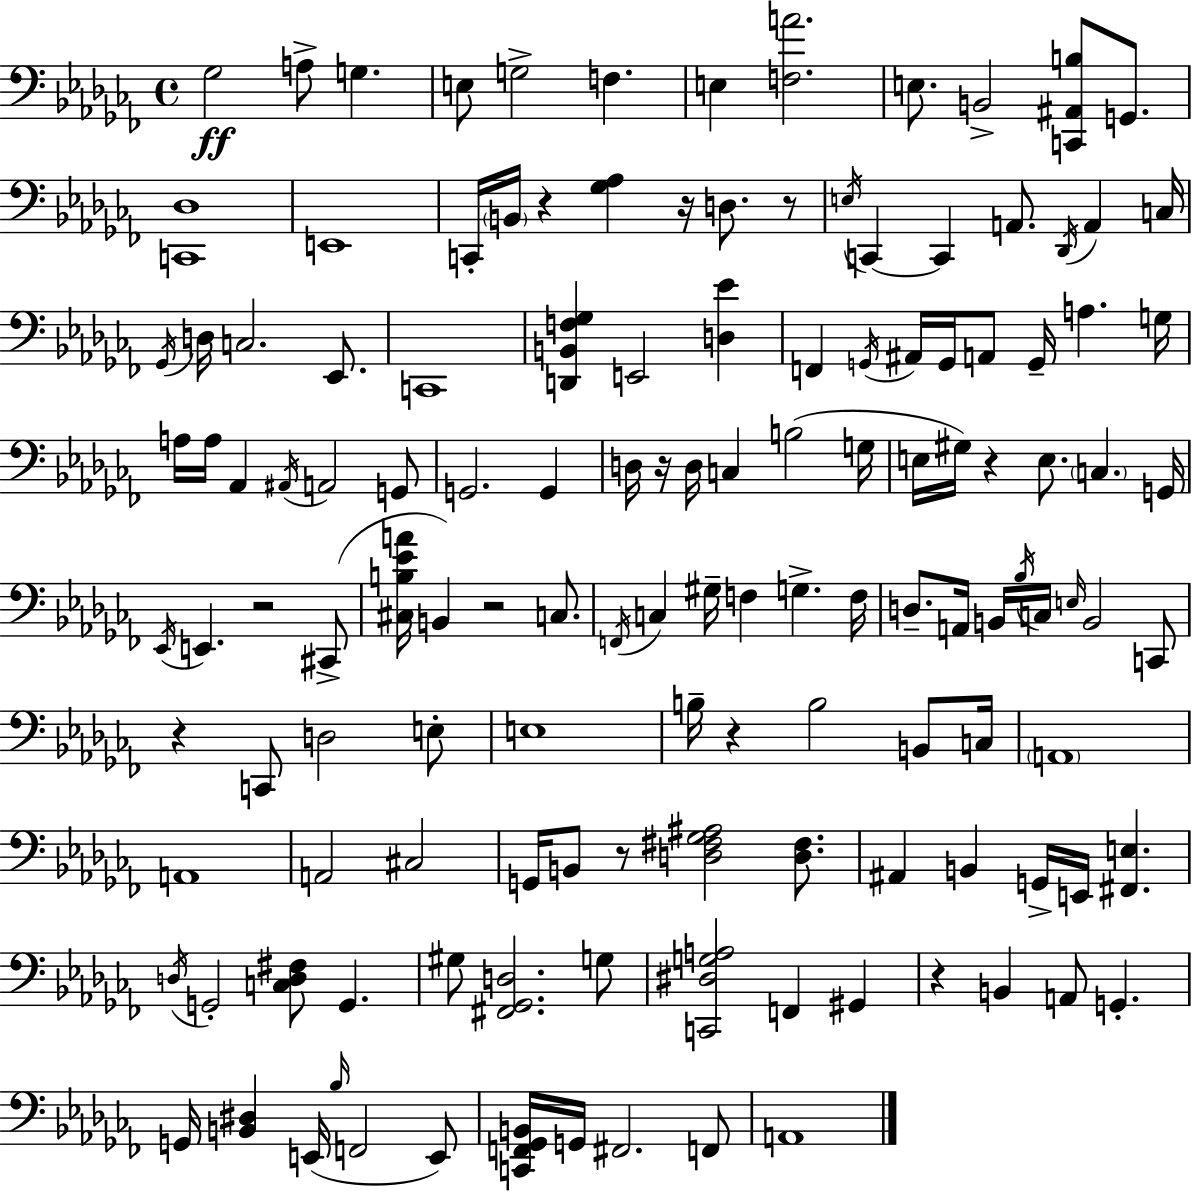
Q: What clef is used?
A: bass